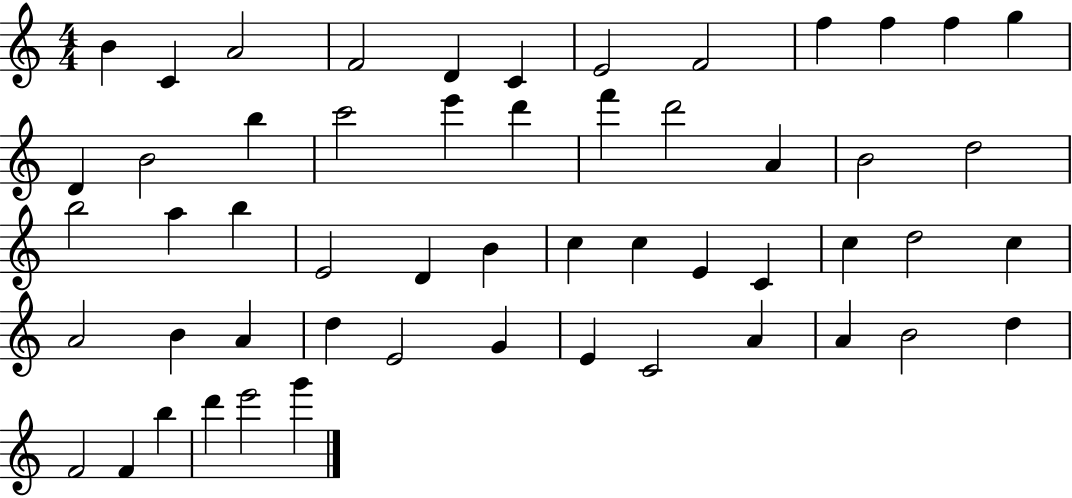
B4/q C4/q A4/h F4/h D4/q C4/q E4/h F4/h F5/q F5/q F5/q G5/q D4/q B4/h B5/q C6/h E6/q D6/q F6/q D6/h A4/q B4/h D5/h B5/h A5/q B5/q E4/h D4/q B4/q C5/q C5/q E4/q C4/q C5/q D5/h C5/q A4/h B4/q A4/q D5/q E4/h G4/q E4/q C4/h A4/q A4/q B4/h D5/q F4/h F4/q B5/q D6/q E6/h G6/q